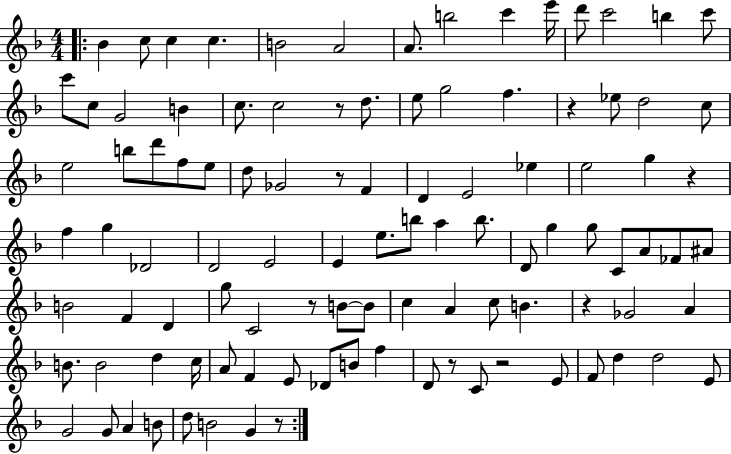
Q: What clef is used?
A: treble